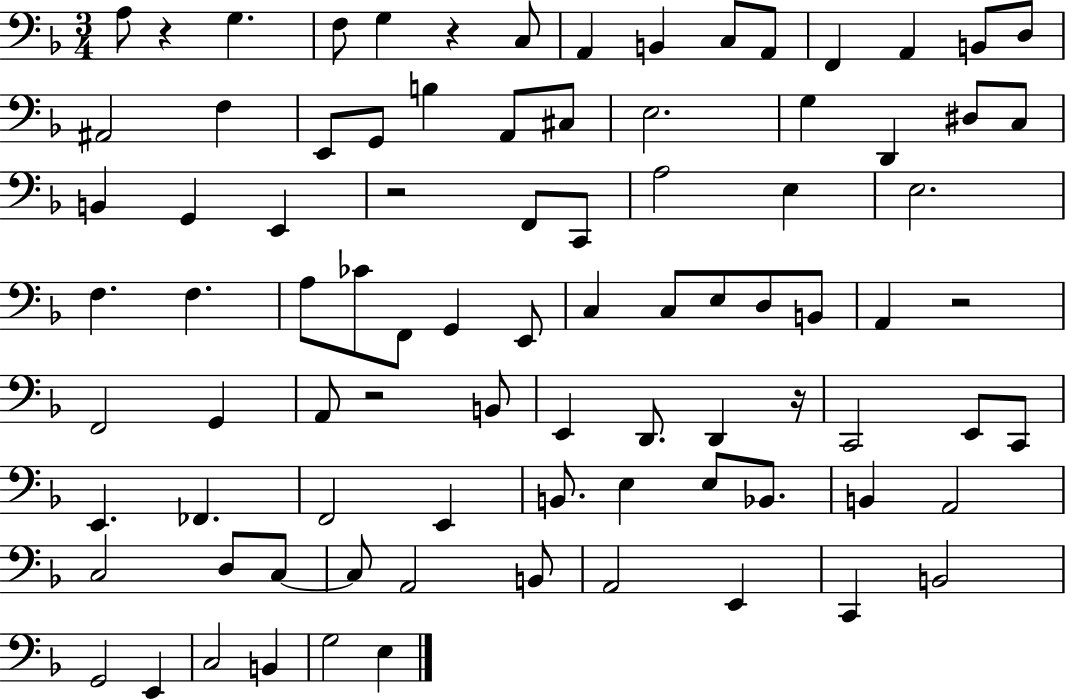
{
  \clef bass
  \numericTimeSignature
  \time 3/4
  \key f \major
  a8 r4 g4. | f8 g4 r4 c8 | a,4 b,4 c8 a,8 | f,4 a,4 b,8 d8 | \break ais,2 f4 | e,8 g,8 b4 a,8 cis8 | e2. | g4 d,4 dis8 c8 | \break b,4 g,4 e,4 | r2 f,8 c,8 | a2 e4 | e2. | \break f4. f4. | a8 ces'8 f,8 g,4 e,8 | c4 c8 e8 d8 b,8 | a,4 r2 | \break f,2 g,4 | a,8 r2 b,8 | e,4 d,8. d,4 r16 | c,2 e,8 c,8 | \break e,4. fes,4. | f,2 e,4 | b,8. e4 e8 bes,8. | b,4 a,2 | \break c2 d8 c8~ | c8 a,2 b,8 | a,2 e,4 | c,4 b,2 | \break g,2 e,4 | c2 b,4 | g2 e4 | \bar "|."
}